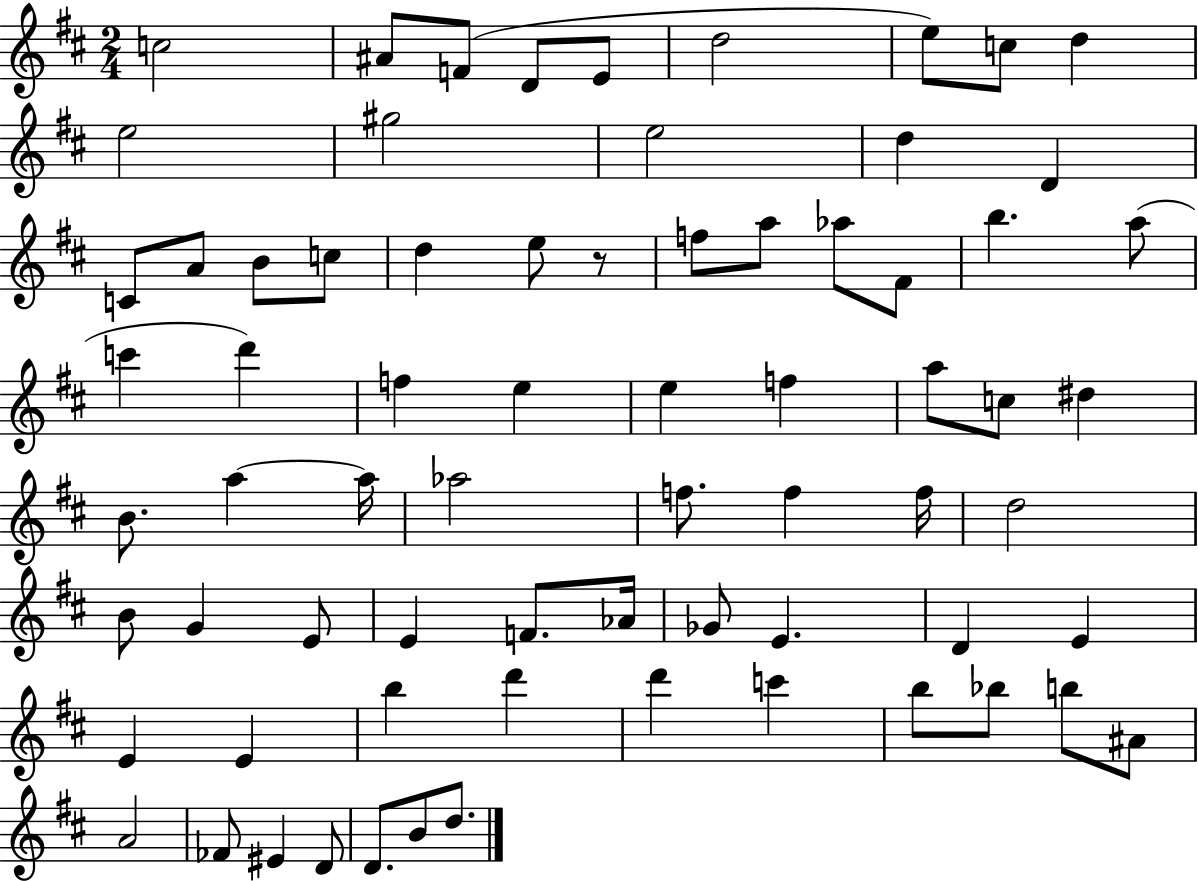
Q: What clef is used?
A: treble